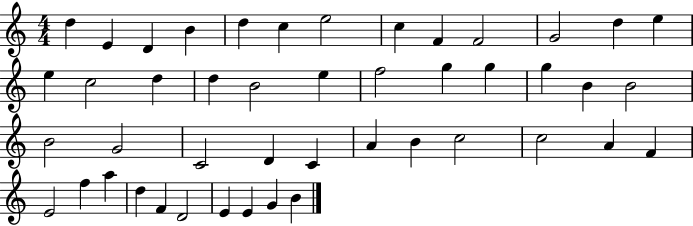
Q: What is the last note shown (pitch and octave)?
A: B4